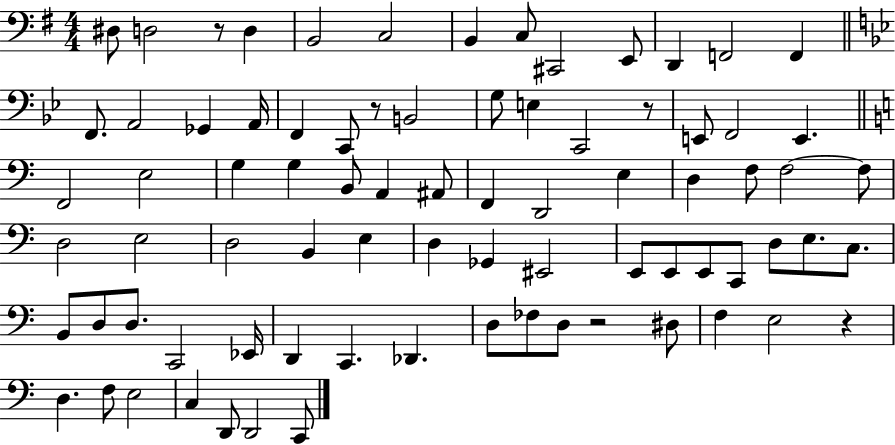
{
  \clef bass
  \numericTimeSignature
  \time 4/4
  \key g \major
  dis8 d2 r8 d4 | b,2 c2 | b,4 c8 cis,2 e,8 | d,4 f,2 f,4 | \break \bar "||" \break \key bes \major f,8. a,2 ges,4 a,16 | f,4 c,8 r8 b,2 | g8 e4 c,2 r8 | e,8 f,2 e,4. | \break \bar "||" \break \key a \minor f,2 e2 | g4 g4 b,8 a,4 ais,8 | f,4 d,2 e4 | d4 f8 f2~ f8 | \break d2 e2 | d2 b,4 e4 | d4 ges,4 eis,2 | e,8 e,8 e,8 c,8 d8 e8. c8. | \break b,8 d8 d8. c,2 ees,16 | d,4 c,4. des,4. | d8 fes8 d8 r2 dis8 | f4 e2 r4 | \break d4. f8 e2 | c4 d,8 d,2 c,8 | \bar "|."
}